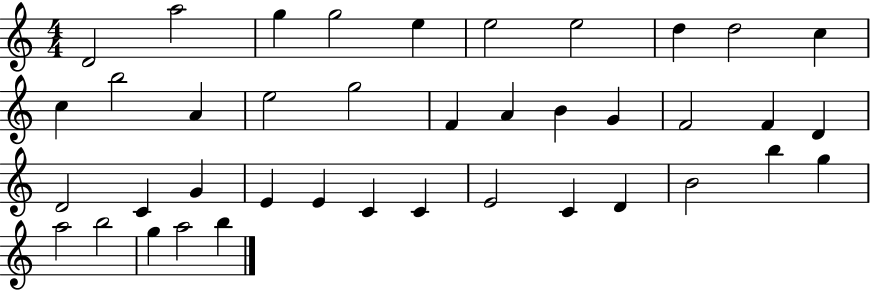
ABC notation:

X:1
T:
M:4/4
L:1/8
K:C
D4 a4 | g2 g4 e2 | e4 e4 | d2 d4 c2 |
c2 b4 A2 | e4 g4 | F2 A2 B2 G2 | F4 F2 D2 |
D4 C2 G2 | E2 E2 C2 C2 | E4 C2 D2 | B4 b2 g2 |
a4 b4 | g2 a4 b2 |]